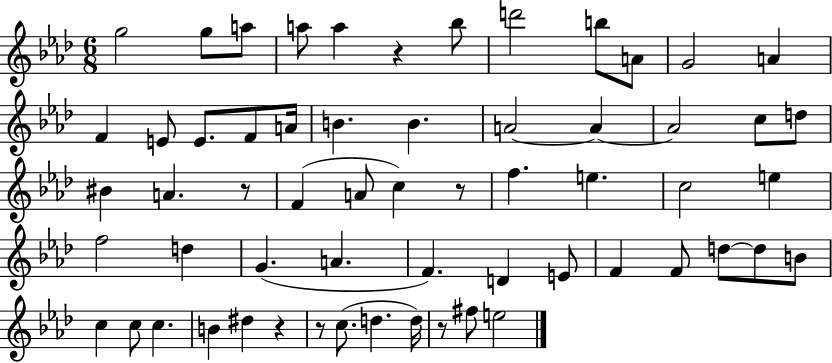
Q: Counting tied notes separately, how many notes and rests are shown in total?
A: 60